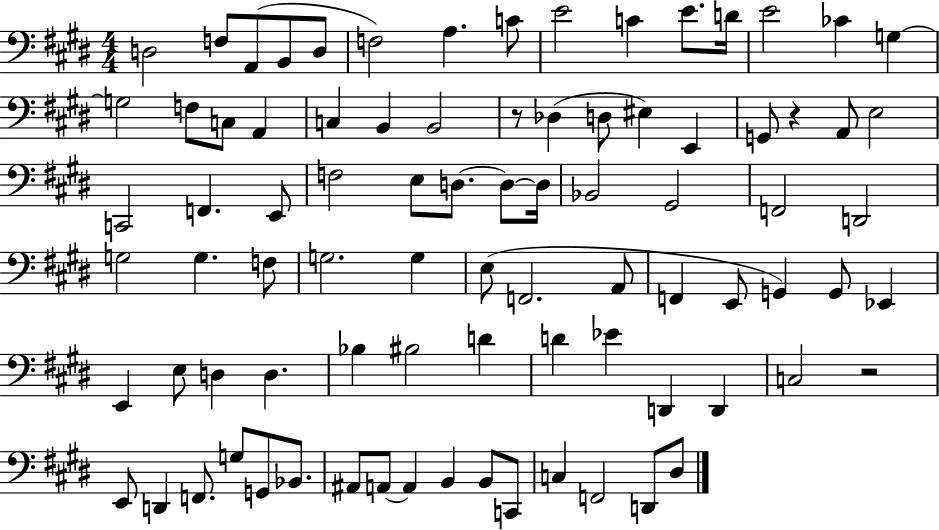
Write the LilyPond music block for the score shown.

{
  \clef bass
  \numericTimeSignature
  \time 4/4
  \key e \major
  d2 f8 a,8( b,8 d8 | f2) a4. c'8 | e'2 c'4 e'8. d'16 | e'2 ces'4 g4~ | \break g2 f8 c8 a,4 | c4 b,4 b,2 | r8 des4( d8 eis4) e,4 | g,8 r4 a,8 e2 | \break c,2 f,4. e,8 | f2 e8 d8.~ d8~ d16 | bes,2 gis,2 | f,2 d,2 | \break g2 g4. f8 | g2. g4 | e8( f,2. a,8 | f,4 e,8 g,4) g,8 ees,4 | \break e,4 e8 d4 d4. | bes4 bis2 d'4 | d'4 ees'4 d,4 d,4 | c2 r2 | \break e,8 d,4 f,8. g8 g,8 bes,8. | ais,8 a,8~ a,4 b,4 b,8 c,8 | c4 f,2 d,8 dis8 | \bar "|."
}